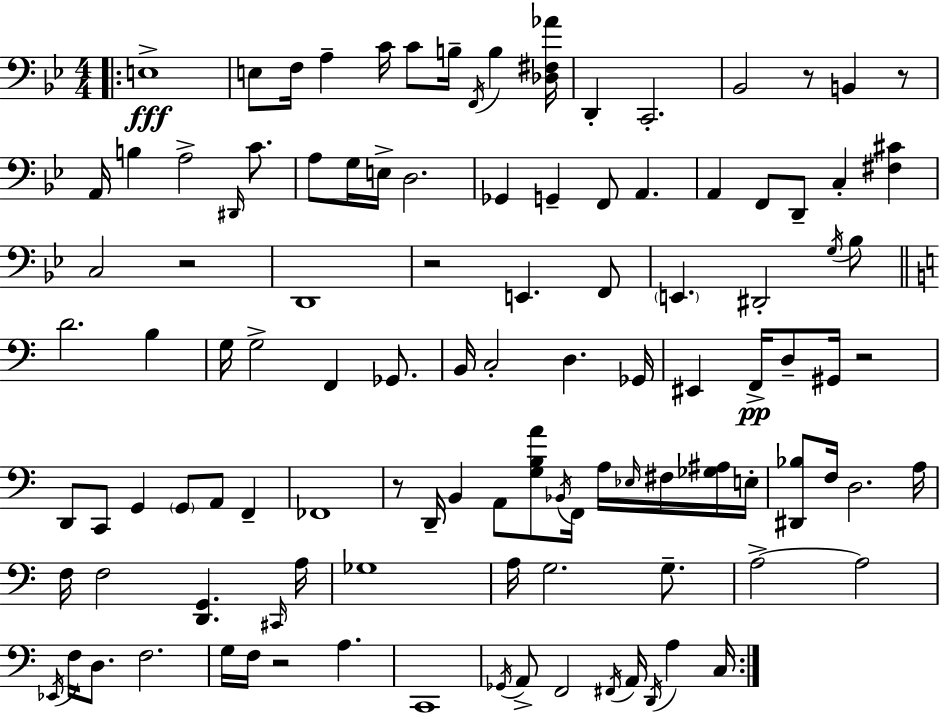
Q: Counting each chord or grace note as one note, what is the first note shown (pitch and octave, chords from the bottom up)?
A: E3